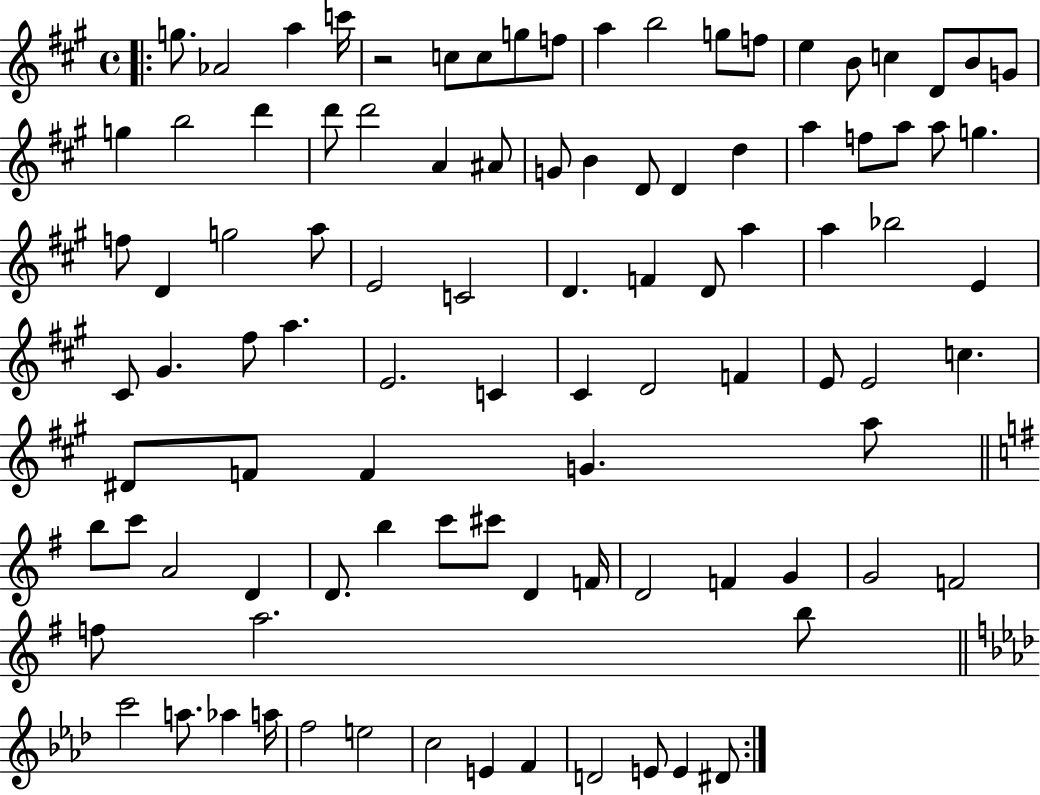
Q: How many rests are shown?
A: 1